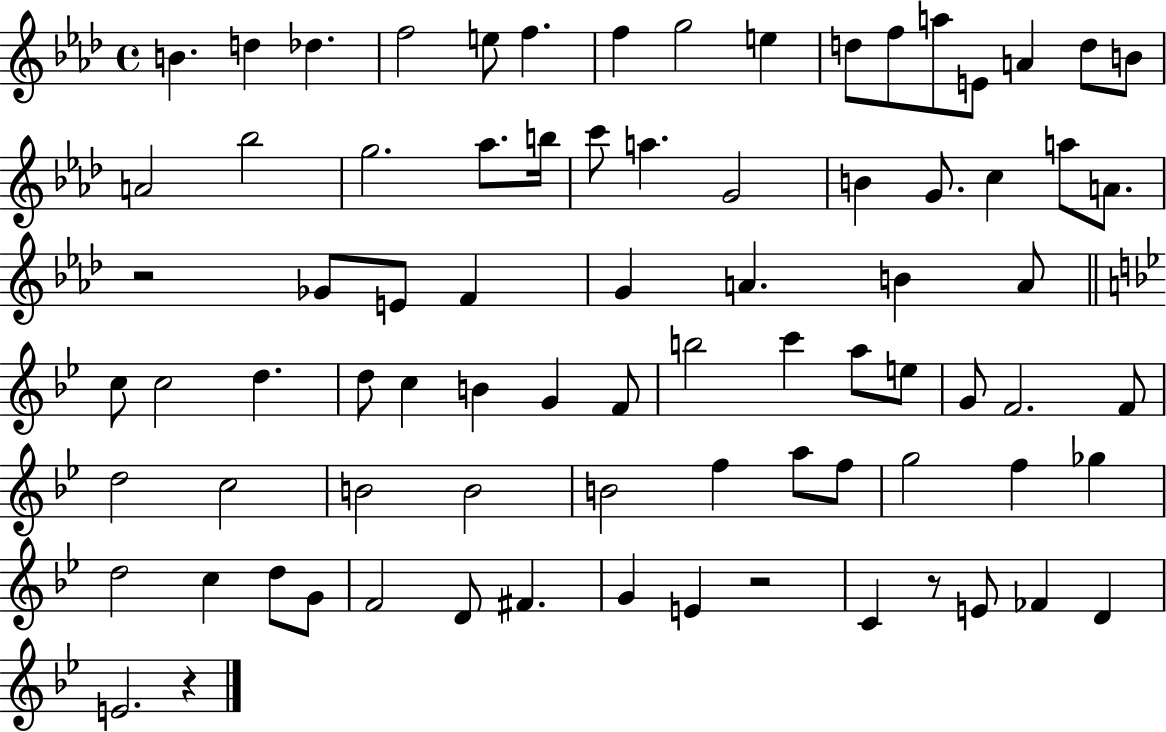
B4/q. D5/q Db5/q. F5/h E5/e F5/q. F5/q G5/h E5/q D5/e F5/e A5/e E4/e A4/q D5/e B4/e A4/h Bb5/h G5/h. Ab5/e. B5/s C6/e A5/q. G4/h B4/q G4/e. C5/q A5/e A4/e. R/h Gb4/e E4/e F4/q G4/q A4/q. B4/q A4/e C5/e C5/h D5/q. D5/e C5/q B4/q G4/q F4/e B5/h C6/q A5/e E5/e G4/e F4/h. F4/e D5/h C5/h B4/h B4/h B4/h F5/q A5/e F5/e G5/h F5/q Gb5/q D5/h C5/q D5/e G4/e F4/h D4/e F#4/q. G4/q E4/q R/h C4/q R/e E4/e Fb4/q D4/q E4/h. R/q